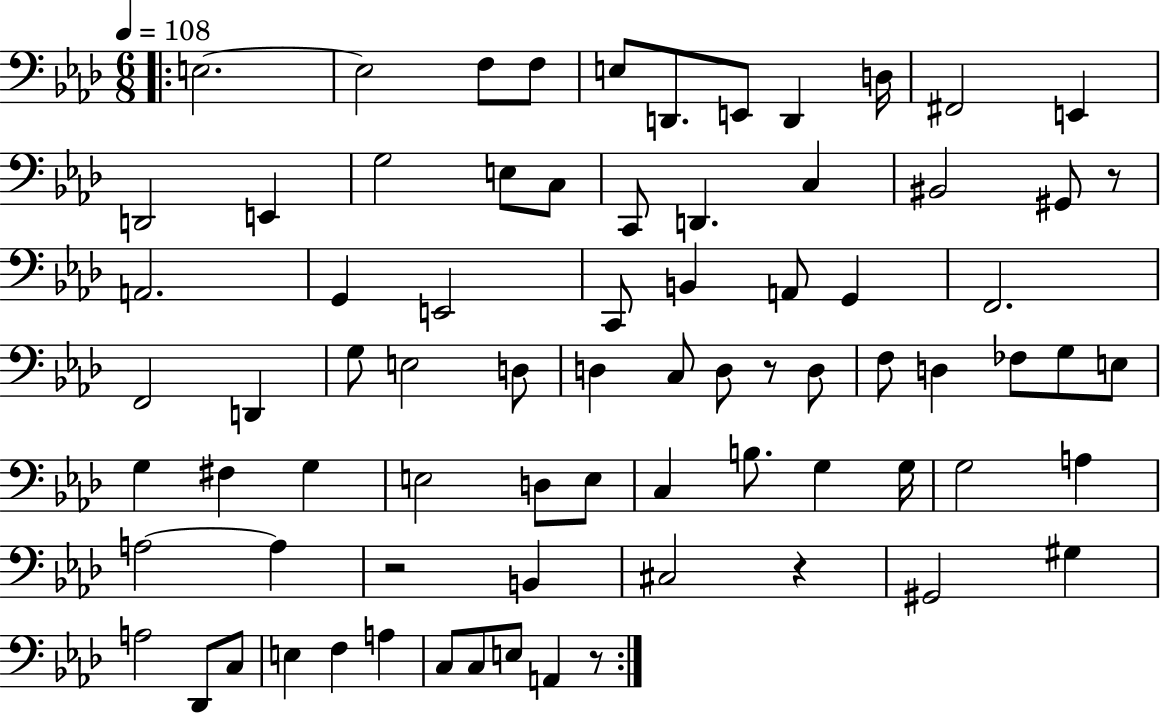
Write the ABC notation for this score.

X:1
T:
M:6/8
L:1/8
Q:1/4=108
K:Ab clef=bass
|: =E,6- | =E,4 F, F, | =E, =D,,3/2 =E,, =D,,2 =D,/2 | ^F,,4 =E,,2 |
=D,,4 =E,,2 | G,4 =E, C, | C,, =D,,3 C,2 | ^B,,4 ^G,, z |
=A,,6 | G,,2 =E,,4 | C,, =B,,2 =A,, G,,2 | F,,6 |
F,,4 =D,,2 | G, =E,4 =D, | =D,2 C, =D, z =D, | F, =D,2 _F, G, =E, |
G,2 ^F,2 G,2 | =E,4 =D, =E, | C,2 =B,3/2 G,2 G,/2 | G,4 =A,2 |
=A,4- =A,2 | z4 =B,,2 | ^C,4 z2 | ^G,,4 ^G,2 |
=A,4 D,, C, | =E,2 F,2 =A,2 | C, C, =E, =A,,2 z :|